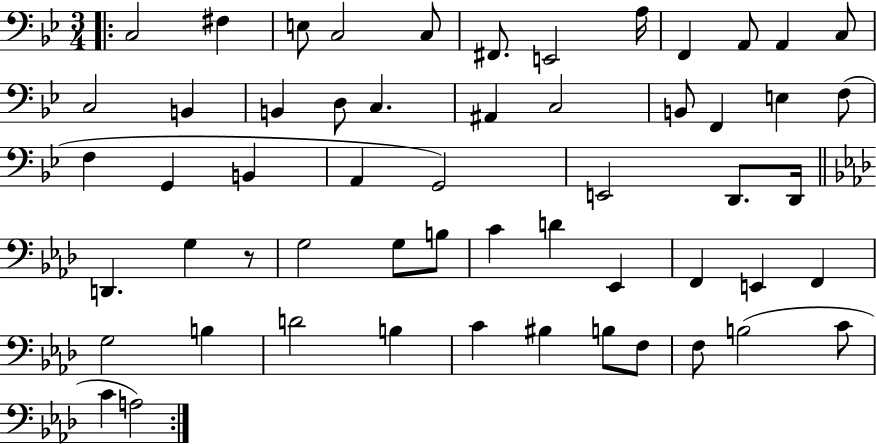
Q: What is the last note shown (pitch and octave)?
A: A3